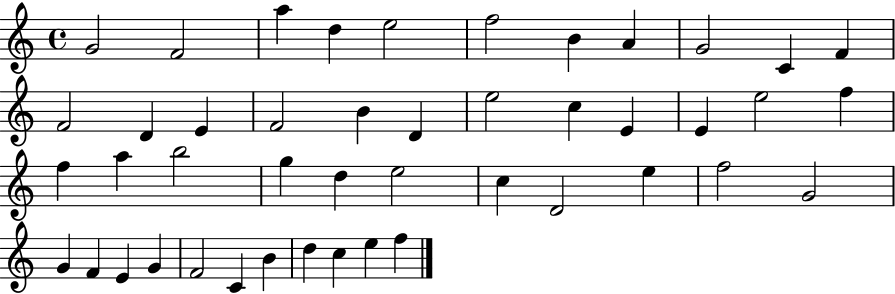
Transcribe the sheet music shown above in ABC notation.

X:1
T:
M:C
L:1/8
K:C
G4 F4 | a2 d2 e4 | f4 B2 A2 | G4 C2 F2 |
F4 D2 E2 | F4 B2 D2 | e4 c2 E2 | E2 e4 f2 |
f2 a2 b4 | g2 d2 e4 | c2 D4 e2 | f4 G4 |
G2 F2 E2 G2 | F4 C2 B2 | d2 c2 e2 f2 |]